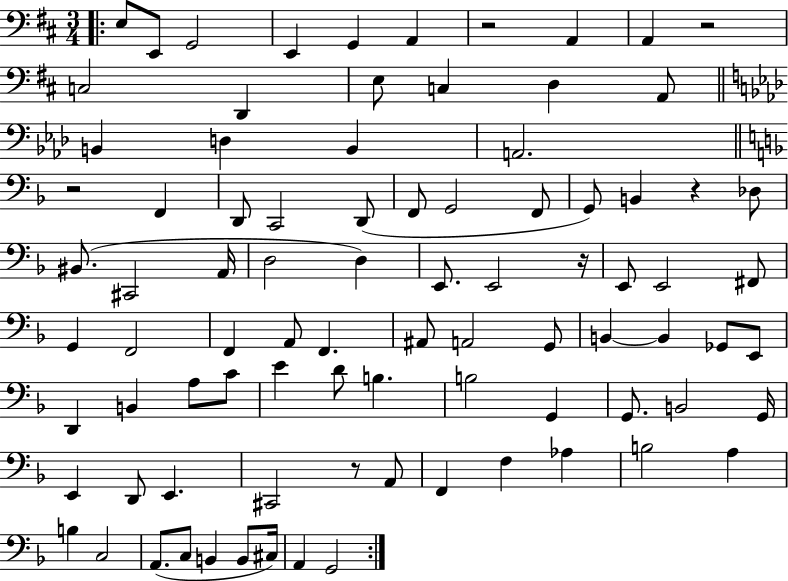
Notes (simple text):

E3/e E2/e G2/h E2/q G2/q A2/q R/h A2/q A2/q R/h C3/h D2/q E3/e C3/q D3/q A2/e B2/q D3/q B2/q A2/h. R/h F2/q D2/e C2/h D2/e F2/e G2/h F2/e G2/e B2/q R/q Db3/e B#2/e. C#2/h A2/s D3/h D3/q E2/e. E2/h R/s E2/e E2/h F#2/e G2/q F2/h F2/q A2/e F2/q. A#2/e A2/h G2/e B2/q B2/q Gb2/e E2/e D2/q B2/q A3/e C4/e E4/q D4/e B3/q. B3/h G2/q G2/e. B2/h G2/s E2/q D2/e E2/q. C#2/h R/e A2/e F2/q F3/q Ab3/q B3/h A3/q B3/q C3/h A2/e. C3/e B2/q B2/e C#3/s A2/q G2/h